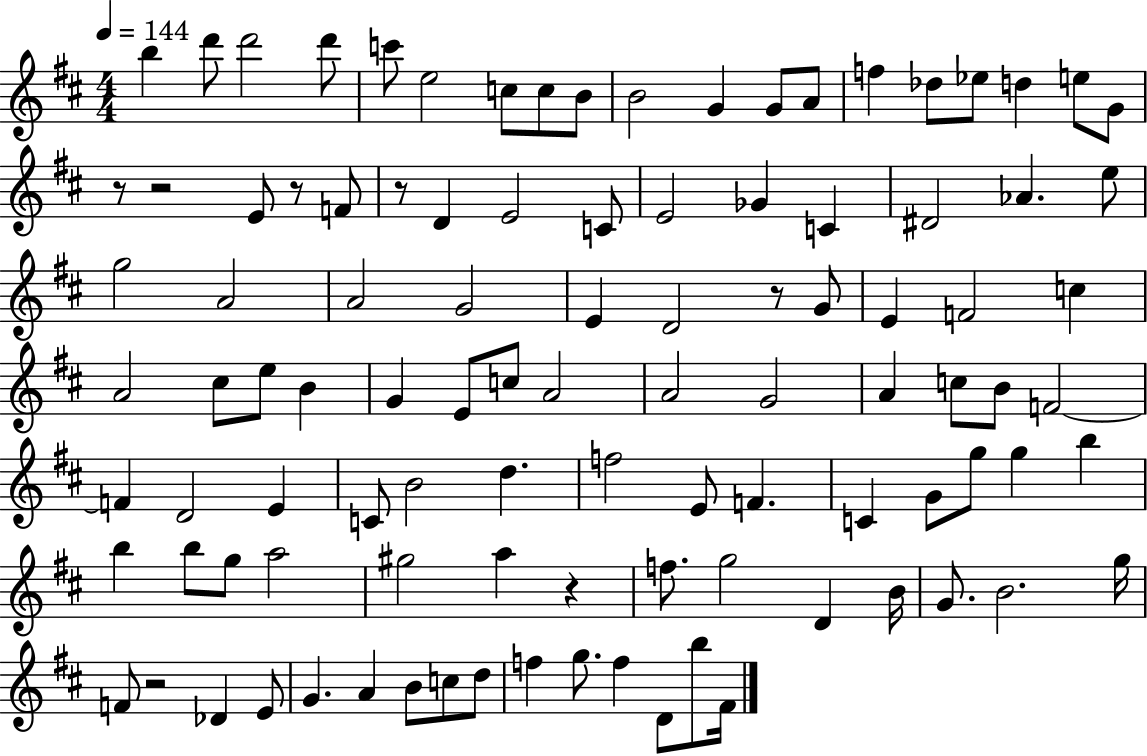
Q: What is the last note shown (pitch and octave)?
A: F#4